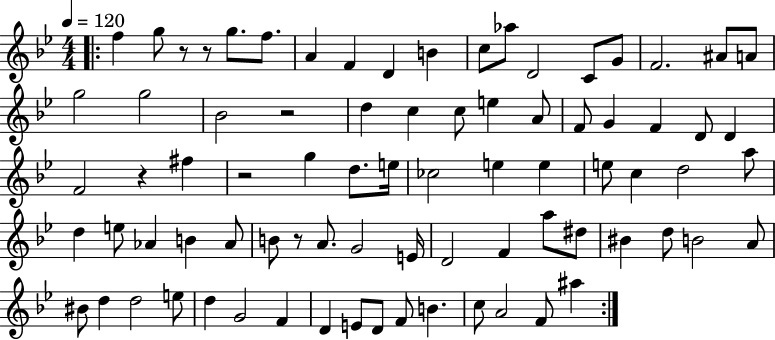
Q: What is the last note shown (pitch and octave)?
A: A#5